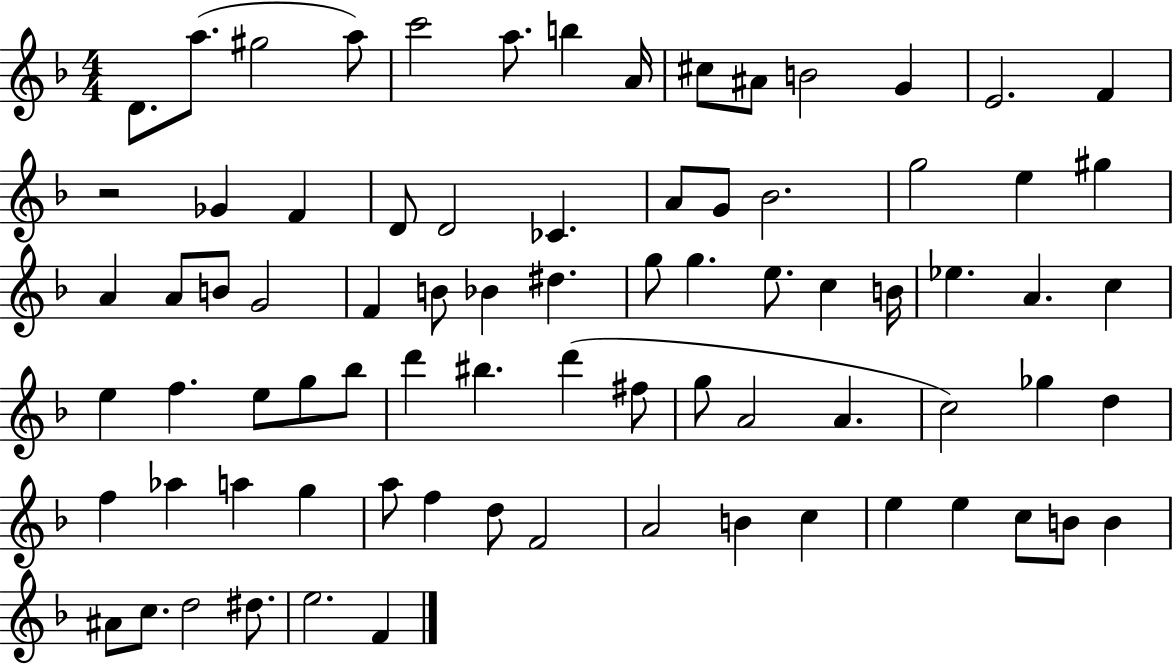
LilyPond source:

{
  \clef treble
  \numericTimeSignature
  \time 4/4
  \key f \major
  d'8. a''8.( gis''2 a''8) | c'''2 a''8. b''4 a'16 | cis''8 ais'8 b'2 g'4 | e'2. f'4 | \break r2 ges'4 f'4 | d'8 d'2 ces'4. | a'8 g'8 bes'2. | g''2 e''4 gis''4 | \break a'4 a'8 b'8 g'2 | f'4 b'8 bes'4 dis''4. | g''8 g''4. e''8. c''4 b'16 | ees''4. a'4. c''4 | \break e''4 f''4. e''8 g''8 bes''8 | d'''4 bis''4. d'''4( fis''8 | g''8 a'2 a'4. | c''2) ges''4 d''4 | \break f''4 aes''4 a''4 g''4 | a''8 f''4 d''8 f'2 | a'2 b'4 c''4 | e''4 e''4 c''8 b'8 b'4 | \break ais'8 c''8. d''2 dis''8. | e''2. f'4 | \bar "|."
}